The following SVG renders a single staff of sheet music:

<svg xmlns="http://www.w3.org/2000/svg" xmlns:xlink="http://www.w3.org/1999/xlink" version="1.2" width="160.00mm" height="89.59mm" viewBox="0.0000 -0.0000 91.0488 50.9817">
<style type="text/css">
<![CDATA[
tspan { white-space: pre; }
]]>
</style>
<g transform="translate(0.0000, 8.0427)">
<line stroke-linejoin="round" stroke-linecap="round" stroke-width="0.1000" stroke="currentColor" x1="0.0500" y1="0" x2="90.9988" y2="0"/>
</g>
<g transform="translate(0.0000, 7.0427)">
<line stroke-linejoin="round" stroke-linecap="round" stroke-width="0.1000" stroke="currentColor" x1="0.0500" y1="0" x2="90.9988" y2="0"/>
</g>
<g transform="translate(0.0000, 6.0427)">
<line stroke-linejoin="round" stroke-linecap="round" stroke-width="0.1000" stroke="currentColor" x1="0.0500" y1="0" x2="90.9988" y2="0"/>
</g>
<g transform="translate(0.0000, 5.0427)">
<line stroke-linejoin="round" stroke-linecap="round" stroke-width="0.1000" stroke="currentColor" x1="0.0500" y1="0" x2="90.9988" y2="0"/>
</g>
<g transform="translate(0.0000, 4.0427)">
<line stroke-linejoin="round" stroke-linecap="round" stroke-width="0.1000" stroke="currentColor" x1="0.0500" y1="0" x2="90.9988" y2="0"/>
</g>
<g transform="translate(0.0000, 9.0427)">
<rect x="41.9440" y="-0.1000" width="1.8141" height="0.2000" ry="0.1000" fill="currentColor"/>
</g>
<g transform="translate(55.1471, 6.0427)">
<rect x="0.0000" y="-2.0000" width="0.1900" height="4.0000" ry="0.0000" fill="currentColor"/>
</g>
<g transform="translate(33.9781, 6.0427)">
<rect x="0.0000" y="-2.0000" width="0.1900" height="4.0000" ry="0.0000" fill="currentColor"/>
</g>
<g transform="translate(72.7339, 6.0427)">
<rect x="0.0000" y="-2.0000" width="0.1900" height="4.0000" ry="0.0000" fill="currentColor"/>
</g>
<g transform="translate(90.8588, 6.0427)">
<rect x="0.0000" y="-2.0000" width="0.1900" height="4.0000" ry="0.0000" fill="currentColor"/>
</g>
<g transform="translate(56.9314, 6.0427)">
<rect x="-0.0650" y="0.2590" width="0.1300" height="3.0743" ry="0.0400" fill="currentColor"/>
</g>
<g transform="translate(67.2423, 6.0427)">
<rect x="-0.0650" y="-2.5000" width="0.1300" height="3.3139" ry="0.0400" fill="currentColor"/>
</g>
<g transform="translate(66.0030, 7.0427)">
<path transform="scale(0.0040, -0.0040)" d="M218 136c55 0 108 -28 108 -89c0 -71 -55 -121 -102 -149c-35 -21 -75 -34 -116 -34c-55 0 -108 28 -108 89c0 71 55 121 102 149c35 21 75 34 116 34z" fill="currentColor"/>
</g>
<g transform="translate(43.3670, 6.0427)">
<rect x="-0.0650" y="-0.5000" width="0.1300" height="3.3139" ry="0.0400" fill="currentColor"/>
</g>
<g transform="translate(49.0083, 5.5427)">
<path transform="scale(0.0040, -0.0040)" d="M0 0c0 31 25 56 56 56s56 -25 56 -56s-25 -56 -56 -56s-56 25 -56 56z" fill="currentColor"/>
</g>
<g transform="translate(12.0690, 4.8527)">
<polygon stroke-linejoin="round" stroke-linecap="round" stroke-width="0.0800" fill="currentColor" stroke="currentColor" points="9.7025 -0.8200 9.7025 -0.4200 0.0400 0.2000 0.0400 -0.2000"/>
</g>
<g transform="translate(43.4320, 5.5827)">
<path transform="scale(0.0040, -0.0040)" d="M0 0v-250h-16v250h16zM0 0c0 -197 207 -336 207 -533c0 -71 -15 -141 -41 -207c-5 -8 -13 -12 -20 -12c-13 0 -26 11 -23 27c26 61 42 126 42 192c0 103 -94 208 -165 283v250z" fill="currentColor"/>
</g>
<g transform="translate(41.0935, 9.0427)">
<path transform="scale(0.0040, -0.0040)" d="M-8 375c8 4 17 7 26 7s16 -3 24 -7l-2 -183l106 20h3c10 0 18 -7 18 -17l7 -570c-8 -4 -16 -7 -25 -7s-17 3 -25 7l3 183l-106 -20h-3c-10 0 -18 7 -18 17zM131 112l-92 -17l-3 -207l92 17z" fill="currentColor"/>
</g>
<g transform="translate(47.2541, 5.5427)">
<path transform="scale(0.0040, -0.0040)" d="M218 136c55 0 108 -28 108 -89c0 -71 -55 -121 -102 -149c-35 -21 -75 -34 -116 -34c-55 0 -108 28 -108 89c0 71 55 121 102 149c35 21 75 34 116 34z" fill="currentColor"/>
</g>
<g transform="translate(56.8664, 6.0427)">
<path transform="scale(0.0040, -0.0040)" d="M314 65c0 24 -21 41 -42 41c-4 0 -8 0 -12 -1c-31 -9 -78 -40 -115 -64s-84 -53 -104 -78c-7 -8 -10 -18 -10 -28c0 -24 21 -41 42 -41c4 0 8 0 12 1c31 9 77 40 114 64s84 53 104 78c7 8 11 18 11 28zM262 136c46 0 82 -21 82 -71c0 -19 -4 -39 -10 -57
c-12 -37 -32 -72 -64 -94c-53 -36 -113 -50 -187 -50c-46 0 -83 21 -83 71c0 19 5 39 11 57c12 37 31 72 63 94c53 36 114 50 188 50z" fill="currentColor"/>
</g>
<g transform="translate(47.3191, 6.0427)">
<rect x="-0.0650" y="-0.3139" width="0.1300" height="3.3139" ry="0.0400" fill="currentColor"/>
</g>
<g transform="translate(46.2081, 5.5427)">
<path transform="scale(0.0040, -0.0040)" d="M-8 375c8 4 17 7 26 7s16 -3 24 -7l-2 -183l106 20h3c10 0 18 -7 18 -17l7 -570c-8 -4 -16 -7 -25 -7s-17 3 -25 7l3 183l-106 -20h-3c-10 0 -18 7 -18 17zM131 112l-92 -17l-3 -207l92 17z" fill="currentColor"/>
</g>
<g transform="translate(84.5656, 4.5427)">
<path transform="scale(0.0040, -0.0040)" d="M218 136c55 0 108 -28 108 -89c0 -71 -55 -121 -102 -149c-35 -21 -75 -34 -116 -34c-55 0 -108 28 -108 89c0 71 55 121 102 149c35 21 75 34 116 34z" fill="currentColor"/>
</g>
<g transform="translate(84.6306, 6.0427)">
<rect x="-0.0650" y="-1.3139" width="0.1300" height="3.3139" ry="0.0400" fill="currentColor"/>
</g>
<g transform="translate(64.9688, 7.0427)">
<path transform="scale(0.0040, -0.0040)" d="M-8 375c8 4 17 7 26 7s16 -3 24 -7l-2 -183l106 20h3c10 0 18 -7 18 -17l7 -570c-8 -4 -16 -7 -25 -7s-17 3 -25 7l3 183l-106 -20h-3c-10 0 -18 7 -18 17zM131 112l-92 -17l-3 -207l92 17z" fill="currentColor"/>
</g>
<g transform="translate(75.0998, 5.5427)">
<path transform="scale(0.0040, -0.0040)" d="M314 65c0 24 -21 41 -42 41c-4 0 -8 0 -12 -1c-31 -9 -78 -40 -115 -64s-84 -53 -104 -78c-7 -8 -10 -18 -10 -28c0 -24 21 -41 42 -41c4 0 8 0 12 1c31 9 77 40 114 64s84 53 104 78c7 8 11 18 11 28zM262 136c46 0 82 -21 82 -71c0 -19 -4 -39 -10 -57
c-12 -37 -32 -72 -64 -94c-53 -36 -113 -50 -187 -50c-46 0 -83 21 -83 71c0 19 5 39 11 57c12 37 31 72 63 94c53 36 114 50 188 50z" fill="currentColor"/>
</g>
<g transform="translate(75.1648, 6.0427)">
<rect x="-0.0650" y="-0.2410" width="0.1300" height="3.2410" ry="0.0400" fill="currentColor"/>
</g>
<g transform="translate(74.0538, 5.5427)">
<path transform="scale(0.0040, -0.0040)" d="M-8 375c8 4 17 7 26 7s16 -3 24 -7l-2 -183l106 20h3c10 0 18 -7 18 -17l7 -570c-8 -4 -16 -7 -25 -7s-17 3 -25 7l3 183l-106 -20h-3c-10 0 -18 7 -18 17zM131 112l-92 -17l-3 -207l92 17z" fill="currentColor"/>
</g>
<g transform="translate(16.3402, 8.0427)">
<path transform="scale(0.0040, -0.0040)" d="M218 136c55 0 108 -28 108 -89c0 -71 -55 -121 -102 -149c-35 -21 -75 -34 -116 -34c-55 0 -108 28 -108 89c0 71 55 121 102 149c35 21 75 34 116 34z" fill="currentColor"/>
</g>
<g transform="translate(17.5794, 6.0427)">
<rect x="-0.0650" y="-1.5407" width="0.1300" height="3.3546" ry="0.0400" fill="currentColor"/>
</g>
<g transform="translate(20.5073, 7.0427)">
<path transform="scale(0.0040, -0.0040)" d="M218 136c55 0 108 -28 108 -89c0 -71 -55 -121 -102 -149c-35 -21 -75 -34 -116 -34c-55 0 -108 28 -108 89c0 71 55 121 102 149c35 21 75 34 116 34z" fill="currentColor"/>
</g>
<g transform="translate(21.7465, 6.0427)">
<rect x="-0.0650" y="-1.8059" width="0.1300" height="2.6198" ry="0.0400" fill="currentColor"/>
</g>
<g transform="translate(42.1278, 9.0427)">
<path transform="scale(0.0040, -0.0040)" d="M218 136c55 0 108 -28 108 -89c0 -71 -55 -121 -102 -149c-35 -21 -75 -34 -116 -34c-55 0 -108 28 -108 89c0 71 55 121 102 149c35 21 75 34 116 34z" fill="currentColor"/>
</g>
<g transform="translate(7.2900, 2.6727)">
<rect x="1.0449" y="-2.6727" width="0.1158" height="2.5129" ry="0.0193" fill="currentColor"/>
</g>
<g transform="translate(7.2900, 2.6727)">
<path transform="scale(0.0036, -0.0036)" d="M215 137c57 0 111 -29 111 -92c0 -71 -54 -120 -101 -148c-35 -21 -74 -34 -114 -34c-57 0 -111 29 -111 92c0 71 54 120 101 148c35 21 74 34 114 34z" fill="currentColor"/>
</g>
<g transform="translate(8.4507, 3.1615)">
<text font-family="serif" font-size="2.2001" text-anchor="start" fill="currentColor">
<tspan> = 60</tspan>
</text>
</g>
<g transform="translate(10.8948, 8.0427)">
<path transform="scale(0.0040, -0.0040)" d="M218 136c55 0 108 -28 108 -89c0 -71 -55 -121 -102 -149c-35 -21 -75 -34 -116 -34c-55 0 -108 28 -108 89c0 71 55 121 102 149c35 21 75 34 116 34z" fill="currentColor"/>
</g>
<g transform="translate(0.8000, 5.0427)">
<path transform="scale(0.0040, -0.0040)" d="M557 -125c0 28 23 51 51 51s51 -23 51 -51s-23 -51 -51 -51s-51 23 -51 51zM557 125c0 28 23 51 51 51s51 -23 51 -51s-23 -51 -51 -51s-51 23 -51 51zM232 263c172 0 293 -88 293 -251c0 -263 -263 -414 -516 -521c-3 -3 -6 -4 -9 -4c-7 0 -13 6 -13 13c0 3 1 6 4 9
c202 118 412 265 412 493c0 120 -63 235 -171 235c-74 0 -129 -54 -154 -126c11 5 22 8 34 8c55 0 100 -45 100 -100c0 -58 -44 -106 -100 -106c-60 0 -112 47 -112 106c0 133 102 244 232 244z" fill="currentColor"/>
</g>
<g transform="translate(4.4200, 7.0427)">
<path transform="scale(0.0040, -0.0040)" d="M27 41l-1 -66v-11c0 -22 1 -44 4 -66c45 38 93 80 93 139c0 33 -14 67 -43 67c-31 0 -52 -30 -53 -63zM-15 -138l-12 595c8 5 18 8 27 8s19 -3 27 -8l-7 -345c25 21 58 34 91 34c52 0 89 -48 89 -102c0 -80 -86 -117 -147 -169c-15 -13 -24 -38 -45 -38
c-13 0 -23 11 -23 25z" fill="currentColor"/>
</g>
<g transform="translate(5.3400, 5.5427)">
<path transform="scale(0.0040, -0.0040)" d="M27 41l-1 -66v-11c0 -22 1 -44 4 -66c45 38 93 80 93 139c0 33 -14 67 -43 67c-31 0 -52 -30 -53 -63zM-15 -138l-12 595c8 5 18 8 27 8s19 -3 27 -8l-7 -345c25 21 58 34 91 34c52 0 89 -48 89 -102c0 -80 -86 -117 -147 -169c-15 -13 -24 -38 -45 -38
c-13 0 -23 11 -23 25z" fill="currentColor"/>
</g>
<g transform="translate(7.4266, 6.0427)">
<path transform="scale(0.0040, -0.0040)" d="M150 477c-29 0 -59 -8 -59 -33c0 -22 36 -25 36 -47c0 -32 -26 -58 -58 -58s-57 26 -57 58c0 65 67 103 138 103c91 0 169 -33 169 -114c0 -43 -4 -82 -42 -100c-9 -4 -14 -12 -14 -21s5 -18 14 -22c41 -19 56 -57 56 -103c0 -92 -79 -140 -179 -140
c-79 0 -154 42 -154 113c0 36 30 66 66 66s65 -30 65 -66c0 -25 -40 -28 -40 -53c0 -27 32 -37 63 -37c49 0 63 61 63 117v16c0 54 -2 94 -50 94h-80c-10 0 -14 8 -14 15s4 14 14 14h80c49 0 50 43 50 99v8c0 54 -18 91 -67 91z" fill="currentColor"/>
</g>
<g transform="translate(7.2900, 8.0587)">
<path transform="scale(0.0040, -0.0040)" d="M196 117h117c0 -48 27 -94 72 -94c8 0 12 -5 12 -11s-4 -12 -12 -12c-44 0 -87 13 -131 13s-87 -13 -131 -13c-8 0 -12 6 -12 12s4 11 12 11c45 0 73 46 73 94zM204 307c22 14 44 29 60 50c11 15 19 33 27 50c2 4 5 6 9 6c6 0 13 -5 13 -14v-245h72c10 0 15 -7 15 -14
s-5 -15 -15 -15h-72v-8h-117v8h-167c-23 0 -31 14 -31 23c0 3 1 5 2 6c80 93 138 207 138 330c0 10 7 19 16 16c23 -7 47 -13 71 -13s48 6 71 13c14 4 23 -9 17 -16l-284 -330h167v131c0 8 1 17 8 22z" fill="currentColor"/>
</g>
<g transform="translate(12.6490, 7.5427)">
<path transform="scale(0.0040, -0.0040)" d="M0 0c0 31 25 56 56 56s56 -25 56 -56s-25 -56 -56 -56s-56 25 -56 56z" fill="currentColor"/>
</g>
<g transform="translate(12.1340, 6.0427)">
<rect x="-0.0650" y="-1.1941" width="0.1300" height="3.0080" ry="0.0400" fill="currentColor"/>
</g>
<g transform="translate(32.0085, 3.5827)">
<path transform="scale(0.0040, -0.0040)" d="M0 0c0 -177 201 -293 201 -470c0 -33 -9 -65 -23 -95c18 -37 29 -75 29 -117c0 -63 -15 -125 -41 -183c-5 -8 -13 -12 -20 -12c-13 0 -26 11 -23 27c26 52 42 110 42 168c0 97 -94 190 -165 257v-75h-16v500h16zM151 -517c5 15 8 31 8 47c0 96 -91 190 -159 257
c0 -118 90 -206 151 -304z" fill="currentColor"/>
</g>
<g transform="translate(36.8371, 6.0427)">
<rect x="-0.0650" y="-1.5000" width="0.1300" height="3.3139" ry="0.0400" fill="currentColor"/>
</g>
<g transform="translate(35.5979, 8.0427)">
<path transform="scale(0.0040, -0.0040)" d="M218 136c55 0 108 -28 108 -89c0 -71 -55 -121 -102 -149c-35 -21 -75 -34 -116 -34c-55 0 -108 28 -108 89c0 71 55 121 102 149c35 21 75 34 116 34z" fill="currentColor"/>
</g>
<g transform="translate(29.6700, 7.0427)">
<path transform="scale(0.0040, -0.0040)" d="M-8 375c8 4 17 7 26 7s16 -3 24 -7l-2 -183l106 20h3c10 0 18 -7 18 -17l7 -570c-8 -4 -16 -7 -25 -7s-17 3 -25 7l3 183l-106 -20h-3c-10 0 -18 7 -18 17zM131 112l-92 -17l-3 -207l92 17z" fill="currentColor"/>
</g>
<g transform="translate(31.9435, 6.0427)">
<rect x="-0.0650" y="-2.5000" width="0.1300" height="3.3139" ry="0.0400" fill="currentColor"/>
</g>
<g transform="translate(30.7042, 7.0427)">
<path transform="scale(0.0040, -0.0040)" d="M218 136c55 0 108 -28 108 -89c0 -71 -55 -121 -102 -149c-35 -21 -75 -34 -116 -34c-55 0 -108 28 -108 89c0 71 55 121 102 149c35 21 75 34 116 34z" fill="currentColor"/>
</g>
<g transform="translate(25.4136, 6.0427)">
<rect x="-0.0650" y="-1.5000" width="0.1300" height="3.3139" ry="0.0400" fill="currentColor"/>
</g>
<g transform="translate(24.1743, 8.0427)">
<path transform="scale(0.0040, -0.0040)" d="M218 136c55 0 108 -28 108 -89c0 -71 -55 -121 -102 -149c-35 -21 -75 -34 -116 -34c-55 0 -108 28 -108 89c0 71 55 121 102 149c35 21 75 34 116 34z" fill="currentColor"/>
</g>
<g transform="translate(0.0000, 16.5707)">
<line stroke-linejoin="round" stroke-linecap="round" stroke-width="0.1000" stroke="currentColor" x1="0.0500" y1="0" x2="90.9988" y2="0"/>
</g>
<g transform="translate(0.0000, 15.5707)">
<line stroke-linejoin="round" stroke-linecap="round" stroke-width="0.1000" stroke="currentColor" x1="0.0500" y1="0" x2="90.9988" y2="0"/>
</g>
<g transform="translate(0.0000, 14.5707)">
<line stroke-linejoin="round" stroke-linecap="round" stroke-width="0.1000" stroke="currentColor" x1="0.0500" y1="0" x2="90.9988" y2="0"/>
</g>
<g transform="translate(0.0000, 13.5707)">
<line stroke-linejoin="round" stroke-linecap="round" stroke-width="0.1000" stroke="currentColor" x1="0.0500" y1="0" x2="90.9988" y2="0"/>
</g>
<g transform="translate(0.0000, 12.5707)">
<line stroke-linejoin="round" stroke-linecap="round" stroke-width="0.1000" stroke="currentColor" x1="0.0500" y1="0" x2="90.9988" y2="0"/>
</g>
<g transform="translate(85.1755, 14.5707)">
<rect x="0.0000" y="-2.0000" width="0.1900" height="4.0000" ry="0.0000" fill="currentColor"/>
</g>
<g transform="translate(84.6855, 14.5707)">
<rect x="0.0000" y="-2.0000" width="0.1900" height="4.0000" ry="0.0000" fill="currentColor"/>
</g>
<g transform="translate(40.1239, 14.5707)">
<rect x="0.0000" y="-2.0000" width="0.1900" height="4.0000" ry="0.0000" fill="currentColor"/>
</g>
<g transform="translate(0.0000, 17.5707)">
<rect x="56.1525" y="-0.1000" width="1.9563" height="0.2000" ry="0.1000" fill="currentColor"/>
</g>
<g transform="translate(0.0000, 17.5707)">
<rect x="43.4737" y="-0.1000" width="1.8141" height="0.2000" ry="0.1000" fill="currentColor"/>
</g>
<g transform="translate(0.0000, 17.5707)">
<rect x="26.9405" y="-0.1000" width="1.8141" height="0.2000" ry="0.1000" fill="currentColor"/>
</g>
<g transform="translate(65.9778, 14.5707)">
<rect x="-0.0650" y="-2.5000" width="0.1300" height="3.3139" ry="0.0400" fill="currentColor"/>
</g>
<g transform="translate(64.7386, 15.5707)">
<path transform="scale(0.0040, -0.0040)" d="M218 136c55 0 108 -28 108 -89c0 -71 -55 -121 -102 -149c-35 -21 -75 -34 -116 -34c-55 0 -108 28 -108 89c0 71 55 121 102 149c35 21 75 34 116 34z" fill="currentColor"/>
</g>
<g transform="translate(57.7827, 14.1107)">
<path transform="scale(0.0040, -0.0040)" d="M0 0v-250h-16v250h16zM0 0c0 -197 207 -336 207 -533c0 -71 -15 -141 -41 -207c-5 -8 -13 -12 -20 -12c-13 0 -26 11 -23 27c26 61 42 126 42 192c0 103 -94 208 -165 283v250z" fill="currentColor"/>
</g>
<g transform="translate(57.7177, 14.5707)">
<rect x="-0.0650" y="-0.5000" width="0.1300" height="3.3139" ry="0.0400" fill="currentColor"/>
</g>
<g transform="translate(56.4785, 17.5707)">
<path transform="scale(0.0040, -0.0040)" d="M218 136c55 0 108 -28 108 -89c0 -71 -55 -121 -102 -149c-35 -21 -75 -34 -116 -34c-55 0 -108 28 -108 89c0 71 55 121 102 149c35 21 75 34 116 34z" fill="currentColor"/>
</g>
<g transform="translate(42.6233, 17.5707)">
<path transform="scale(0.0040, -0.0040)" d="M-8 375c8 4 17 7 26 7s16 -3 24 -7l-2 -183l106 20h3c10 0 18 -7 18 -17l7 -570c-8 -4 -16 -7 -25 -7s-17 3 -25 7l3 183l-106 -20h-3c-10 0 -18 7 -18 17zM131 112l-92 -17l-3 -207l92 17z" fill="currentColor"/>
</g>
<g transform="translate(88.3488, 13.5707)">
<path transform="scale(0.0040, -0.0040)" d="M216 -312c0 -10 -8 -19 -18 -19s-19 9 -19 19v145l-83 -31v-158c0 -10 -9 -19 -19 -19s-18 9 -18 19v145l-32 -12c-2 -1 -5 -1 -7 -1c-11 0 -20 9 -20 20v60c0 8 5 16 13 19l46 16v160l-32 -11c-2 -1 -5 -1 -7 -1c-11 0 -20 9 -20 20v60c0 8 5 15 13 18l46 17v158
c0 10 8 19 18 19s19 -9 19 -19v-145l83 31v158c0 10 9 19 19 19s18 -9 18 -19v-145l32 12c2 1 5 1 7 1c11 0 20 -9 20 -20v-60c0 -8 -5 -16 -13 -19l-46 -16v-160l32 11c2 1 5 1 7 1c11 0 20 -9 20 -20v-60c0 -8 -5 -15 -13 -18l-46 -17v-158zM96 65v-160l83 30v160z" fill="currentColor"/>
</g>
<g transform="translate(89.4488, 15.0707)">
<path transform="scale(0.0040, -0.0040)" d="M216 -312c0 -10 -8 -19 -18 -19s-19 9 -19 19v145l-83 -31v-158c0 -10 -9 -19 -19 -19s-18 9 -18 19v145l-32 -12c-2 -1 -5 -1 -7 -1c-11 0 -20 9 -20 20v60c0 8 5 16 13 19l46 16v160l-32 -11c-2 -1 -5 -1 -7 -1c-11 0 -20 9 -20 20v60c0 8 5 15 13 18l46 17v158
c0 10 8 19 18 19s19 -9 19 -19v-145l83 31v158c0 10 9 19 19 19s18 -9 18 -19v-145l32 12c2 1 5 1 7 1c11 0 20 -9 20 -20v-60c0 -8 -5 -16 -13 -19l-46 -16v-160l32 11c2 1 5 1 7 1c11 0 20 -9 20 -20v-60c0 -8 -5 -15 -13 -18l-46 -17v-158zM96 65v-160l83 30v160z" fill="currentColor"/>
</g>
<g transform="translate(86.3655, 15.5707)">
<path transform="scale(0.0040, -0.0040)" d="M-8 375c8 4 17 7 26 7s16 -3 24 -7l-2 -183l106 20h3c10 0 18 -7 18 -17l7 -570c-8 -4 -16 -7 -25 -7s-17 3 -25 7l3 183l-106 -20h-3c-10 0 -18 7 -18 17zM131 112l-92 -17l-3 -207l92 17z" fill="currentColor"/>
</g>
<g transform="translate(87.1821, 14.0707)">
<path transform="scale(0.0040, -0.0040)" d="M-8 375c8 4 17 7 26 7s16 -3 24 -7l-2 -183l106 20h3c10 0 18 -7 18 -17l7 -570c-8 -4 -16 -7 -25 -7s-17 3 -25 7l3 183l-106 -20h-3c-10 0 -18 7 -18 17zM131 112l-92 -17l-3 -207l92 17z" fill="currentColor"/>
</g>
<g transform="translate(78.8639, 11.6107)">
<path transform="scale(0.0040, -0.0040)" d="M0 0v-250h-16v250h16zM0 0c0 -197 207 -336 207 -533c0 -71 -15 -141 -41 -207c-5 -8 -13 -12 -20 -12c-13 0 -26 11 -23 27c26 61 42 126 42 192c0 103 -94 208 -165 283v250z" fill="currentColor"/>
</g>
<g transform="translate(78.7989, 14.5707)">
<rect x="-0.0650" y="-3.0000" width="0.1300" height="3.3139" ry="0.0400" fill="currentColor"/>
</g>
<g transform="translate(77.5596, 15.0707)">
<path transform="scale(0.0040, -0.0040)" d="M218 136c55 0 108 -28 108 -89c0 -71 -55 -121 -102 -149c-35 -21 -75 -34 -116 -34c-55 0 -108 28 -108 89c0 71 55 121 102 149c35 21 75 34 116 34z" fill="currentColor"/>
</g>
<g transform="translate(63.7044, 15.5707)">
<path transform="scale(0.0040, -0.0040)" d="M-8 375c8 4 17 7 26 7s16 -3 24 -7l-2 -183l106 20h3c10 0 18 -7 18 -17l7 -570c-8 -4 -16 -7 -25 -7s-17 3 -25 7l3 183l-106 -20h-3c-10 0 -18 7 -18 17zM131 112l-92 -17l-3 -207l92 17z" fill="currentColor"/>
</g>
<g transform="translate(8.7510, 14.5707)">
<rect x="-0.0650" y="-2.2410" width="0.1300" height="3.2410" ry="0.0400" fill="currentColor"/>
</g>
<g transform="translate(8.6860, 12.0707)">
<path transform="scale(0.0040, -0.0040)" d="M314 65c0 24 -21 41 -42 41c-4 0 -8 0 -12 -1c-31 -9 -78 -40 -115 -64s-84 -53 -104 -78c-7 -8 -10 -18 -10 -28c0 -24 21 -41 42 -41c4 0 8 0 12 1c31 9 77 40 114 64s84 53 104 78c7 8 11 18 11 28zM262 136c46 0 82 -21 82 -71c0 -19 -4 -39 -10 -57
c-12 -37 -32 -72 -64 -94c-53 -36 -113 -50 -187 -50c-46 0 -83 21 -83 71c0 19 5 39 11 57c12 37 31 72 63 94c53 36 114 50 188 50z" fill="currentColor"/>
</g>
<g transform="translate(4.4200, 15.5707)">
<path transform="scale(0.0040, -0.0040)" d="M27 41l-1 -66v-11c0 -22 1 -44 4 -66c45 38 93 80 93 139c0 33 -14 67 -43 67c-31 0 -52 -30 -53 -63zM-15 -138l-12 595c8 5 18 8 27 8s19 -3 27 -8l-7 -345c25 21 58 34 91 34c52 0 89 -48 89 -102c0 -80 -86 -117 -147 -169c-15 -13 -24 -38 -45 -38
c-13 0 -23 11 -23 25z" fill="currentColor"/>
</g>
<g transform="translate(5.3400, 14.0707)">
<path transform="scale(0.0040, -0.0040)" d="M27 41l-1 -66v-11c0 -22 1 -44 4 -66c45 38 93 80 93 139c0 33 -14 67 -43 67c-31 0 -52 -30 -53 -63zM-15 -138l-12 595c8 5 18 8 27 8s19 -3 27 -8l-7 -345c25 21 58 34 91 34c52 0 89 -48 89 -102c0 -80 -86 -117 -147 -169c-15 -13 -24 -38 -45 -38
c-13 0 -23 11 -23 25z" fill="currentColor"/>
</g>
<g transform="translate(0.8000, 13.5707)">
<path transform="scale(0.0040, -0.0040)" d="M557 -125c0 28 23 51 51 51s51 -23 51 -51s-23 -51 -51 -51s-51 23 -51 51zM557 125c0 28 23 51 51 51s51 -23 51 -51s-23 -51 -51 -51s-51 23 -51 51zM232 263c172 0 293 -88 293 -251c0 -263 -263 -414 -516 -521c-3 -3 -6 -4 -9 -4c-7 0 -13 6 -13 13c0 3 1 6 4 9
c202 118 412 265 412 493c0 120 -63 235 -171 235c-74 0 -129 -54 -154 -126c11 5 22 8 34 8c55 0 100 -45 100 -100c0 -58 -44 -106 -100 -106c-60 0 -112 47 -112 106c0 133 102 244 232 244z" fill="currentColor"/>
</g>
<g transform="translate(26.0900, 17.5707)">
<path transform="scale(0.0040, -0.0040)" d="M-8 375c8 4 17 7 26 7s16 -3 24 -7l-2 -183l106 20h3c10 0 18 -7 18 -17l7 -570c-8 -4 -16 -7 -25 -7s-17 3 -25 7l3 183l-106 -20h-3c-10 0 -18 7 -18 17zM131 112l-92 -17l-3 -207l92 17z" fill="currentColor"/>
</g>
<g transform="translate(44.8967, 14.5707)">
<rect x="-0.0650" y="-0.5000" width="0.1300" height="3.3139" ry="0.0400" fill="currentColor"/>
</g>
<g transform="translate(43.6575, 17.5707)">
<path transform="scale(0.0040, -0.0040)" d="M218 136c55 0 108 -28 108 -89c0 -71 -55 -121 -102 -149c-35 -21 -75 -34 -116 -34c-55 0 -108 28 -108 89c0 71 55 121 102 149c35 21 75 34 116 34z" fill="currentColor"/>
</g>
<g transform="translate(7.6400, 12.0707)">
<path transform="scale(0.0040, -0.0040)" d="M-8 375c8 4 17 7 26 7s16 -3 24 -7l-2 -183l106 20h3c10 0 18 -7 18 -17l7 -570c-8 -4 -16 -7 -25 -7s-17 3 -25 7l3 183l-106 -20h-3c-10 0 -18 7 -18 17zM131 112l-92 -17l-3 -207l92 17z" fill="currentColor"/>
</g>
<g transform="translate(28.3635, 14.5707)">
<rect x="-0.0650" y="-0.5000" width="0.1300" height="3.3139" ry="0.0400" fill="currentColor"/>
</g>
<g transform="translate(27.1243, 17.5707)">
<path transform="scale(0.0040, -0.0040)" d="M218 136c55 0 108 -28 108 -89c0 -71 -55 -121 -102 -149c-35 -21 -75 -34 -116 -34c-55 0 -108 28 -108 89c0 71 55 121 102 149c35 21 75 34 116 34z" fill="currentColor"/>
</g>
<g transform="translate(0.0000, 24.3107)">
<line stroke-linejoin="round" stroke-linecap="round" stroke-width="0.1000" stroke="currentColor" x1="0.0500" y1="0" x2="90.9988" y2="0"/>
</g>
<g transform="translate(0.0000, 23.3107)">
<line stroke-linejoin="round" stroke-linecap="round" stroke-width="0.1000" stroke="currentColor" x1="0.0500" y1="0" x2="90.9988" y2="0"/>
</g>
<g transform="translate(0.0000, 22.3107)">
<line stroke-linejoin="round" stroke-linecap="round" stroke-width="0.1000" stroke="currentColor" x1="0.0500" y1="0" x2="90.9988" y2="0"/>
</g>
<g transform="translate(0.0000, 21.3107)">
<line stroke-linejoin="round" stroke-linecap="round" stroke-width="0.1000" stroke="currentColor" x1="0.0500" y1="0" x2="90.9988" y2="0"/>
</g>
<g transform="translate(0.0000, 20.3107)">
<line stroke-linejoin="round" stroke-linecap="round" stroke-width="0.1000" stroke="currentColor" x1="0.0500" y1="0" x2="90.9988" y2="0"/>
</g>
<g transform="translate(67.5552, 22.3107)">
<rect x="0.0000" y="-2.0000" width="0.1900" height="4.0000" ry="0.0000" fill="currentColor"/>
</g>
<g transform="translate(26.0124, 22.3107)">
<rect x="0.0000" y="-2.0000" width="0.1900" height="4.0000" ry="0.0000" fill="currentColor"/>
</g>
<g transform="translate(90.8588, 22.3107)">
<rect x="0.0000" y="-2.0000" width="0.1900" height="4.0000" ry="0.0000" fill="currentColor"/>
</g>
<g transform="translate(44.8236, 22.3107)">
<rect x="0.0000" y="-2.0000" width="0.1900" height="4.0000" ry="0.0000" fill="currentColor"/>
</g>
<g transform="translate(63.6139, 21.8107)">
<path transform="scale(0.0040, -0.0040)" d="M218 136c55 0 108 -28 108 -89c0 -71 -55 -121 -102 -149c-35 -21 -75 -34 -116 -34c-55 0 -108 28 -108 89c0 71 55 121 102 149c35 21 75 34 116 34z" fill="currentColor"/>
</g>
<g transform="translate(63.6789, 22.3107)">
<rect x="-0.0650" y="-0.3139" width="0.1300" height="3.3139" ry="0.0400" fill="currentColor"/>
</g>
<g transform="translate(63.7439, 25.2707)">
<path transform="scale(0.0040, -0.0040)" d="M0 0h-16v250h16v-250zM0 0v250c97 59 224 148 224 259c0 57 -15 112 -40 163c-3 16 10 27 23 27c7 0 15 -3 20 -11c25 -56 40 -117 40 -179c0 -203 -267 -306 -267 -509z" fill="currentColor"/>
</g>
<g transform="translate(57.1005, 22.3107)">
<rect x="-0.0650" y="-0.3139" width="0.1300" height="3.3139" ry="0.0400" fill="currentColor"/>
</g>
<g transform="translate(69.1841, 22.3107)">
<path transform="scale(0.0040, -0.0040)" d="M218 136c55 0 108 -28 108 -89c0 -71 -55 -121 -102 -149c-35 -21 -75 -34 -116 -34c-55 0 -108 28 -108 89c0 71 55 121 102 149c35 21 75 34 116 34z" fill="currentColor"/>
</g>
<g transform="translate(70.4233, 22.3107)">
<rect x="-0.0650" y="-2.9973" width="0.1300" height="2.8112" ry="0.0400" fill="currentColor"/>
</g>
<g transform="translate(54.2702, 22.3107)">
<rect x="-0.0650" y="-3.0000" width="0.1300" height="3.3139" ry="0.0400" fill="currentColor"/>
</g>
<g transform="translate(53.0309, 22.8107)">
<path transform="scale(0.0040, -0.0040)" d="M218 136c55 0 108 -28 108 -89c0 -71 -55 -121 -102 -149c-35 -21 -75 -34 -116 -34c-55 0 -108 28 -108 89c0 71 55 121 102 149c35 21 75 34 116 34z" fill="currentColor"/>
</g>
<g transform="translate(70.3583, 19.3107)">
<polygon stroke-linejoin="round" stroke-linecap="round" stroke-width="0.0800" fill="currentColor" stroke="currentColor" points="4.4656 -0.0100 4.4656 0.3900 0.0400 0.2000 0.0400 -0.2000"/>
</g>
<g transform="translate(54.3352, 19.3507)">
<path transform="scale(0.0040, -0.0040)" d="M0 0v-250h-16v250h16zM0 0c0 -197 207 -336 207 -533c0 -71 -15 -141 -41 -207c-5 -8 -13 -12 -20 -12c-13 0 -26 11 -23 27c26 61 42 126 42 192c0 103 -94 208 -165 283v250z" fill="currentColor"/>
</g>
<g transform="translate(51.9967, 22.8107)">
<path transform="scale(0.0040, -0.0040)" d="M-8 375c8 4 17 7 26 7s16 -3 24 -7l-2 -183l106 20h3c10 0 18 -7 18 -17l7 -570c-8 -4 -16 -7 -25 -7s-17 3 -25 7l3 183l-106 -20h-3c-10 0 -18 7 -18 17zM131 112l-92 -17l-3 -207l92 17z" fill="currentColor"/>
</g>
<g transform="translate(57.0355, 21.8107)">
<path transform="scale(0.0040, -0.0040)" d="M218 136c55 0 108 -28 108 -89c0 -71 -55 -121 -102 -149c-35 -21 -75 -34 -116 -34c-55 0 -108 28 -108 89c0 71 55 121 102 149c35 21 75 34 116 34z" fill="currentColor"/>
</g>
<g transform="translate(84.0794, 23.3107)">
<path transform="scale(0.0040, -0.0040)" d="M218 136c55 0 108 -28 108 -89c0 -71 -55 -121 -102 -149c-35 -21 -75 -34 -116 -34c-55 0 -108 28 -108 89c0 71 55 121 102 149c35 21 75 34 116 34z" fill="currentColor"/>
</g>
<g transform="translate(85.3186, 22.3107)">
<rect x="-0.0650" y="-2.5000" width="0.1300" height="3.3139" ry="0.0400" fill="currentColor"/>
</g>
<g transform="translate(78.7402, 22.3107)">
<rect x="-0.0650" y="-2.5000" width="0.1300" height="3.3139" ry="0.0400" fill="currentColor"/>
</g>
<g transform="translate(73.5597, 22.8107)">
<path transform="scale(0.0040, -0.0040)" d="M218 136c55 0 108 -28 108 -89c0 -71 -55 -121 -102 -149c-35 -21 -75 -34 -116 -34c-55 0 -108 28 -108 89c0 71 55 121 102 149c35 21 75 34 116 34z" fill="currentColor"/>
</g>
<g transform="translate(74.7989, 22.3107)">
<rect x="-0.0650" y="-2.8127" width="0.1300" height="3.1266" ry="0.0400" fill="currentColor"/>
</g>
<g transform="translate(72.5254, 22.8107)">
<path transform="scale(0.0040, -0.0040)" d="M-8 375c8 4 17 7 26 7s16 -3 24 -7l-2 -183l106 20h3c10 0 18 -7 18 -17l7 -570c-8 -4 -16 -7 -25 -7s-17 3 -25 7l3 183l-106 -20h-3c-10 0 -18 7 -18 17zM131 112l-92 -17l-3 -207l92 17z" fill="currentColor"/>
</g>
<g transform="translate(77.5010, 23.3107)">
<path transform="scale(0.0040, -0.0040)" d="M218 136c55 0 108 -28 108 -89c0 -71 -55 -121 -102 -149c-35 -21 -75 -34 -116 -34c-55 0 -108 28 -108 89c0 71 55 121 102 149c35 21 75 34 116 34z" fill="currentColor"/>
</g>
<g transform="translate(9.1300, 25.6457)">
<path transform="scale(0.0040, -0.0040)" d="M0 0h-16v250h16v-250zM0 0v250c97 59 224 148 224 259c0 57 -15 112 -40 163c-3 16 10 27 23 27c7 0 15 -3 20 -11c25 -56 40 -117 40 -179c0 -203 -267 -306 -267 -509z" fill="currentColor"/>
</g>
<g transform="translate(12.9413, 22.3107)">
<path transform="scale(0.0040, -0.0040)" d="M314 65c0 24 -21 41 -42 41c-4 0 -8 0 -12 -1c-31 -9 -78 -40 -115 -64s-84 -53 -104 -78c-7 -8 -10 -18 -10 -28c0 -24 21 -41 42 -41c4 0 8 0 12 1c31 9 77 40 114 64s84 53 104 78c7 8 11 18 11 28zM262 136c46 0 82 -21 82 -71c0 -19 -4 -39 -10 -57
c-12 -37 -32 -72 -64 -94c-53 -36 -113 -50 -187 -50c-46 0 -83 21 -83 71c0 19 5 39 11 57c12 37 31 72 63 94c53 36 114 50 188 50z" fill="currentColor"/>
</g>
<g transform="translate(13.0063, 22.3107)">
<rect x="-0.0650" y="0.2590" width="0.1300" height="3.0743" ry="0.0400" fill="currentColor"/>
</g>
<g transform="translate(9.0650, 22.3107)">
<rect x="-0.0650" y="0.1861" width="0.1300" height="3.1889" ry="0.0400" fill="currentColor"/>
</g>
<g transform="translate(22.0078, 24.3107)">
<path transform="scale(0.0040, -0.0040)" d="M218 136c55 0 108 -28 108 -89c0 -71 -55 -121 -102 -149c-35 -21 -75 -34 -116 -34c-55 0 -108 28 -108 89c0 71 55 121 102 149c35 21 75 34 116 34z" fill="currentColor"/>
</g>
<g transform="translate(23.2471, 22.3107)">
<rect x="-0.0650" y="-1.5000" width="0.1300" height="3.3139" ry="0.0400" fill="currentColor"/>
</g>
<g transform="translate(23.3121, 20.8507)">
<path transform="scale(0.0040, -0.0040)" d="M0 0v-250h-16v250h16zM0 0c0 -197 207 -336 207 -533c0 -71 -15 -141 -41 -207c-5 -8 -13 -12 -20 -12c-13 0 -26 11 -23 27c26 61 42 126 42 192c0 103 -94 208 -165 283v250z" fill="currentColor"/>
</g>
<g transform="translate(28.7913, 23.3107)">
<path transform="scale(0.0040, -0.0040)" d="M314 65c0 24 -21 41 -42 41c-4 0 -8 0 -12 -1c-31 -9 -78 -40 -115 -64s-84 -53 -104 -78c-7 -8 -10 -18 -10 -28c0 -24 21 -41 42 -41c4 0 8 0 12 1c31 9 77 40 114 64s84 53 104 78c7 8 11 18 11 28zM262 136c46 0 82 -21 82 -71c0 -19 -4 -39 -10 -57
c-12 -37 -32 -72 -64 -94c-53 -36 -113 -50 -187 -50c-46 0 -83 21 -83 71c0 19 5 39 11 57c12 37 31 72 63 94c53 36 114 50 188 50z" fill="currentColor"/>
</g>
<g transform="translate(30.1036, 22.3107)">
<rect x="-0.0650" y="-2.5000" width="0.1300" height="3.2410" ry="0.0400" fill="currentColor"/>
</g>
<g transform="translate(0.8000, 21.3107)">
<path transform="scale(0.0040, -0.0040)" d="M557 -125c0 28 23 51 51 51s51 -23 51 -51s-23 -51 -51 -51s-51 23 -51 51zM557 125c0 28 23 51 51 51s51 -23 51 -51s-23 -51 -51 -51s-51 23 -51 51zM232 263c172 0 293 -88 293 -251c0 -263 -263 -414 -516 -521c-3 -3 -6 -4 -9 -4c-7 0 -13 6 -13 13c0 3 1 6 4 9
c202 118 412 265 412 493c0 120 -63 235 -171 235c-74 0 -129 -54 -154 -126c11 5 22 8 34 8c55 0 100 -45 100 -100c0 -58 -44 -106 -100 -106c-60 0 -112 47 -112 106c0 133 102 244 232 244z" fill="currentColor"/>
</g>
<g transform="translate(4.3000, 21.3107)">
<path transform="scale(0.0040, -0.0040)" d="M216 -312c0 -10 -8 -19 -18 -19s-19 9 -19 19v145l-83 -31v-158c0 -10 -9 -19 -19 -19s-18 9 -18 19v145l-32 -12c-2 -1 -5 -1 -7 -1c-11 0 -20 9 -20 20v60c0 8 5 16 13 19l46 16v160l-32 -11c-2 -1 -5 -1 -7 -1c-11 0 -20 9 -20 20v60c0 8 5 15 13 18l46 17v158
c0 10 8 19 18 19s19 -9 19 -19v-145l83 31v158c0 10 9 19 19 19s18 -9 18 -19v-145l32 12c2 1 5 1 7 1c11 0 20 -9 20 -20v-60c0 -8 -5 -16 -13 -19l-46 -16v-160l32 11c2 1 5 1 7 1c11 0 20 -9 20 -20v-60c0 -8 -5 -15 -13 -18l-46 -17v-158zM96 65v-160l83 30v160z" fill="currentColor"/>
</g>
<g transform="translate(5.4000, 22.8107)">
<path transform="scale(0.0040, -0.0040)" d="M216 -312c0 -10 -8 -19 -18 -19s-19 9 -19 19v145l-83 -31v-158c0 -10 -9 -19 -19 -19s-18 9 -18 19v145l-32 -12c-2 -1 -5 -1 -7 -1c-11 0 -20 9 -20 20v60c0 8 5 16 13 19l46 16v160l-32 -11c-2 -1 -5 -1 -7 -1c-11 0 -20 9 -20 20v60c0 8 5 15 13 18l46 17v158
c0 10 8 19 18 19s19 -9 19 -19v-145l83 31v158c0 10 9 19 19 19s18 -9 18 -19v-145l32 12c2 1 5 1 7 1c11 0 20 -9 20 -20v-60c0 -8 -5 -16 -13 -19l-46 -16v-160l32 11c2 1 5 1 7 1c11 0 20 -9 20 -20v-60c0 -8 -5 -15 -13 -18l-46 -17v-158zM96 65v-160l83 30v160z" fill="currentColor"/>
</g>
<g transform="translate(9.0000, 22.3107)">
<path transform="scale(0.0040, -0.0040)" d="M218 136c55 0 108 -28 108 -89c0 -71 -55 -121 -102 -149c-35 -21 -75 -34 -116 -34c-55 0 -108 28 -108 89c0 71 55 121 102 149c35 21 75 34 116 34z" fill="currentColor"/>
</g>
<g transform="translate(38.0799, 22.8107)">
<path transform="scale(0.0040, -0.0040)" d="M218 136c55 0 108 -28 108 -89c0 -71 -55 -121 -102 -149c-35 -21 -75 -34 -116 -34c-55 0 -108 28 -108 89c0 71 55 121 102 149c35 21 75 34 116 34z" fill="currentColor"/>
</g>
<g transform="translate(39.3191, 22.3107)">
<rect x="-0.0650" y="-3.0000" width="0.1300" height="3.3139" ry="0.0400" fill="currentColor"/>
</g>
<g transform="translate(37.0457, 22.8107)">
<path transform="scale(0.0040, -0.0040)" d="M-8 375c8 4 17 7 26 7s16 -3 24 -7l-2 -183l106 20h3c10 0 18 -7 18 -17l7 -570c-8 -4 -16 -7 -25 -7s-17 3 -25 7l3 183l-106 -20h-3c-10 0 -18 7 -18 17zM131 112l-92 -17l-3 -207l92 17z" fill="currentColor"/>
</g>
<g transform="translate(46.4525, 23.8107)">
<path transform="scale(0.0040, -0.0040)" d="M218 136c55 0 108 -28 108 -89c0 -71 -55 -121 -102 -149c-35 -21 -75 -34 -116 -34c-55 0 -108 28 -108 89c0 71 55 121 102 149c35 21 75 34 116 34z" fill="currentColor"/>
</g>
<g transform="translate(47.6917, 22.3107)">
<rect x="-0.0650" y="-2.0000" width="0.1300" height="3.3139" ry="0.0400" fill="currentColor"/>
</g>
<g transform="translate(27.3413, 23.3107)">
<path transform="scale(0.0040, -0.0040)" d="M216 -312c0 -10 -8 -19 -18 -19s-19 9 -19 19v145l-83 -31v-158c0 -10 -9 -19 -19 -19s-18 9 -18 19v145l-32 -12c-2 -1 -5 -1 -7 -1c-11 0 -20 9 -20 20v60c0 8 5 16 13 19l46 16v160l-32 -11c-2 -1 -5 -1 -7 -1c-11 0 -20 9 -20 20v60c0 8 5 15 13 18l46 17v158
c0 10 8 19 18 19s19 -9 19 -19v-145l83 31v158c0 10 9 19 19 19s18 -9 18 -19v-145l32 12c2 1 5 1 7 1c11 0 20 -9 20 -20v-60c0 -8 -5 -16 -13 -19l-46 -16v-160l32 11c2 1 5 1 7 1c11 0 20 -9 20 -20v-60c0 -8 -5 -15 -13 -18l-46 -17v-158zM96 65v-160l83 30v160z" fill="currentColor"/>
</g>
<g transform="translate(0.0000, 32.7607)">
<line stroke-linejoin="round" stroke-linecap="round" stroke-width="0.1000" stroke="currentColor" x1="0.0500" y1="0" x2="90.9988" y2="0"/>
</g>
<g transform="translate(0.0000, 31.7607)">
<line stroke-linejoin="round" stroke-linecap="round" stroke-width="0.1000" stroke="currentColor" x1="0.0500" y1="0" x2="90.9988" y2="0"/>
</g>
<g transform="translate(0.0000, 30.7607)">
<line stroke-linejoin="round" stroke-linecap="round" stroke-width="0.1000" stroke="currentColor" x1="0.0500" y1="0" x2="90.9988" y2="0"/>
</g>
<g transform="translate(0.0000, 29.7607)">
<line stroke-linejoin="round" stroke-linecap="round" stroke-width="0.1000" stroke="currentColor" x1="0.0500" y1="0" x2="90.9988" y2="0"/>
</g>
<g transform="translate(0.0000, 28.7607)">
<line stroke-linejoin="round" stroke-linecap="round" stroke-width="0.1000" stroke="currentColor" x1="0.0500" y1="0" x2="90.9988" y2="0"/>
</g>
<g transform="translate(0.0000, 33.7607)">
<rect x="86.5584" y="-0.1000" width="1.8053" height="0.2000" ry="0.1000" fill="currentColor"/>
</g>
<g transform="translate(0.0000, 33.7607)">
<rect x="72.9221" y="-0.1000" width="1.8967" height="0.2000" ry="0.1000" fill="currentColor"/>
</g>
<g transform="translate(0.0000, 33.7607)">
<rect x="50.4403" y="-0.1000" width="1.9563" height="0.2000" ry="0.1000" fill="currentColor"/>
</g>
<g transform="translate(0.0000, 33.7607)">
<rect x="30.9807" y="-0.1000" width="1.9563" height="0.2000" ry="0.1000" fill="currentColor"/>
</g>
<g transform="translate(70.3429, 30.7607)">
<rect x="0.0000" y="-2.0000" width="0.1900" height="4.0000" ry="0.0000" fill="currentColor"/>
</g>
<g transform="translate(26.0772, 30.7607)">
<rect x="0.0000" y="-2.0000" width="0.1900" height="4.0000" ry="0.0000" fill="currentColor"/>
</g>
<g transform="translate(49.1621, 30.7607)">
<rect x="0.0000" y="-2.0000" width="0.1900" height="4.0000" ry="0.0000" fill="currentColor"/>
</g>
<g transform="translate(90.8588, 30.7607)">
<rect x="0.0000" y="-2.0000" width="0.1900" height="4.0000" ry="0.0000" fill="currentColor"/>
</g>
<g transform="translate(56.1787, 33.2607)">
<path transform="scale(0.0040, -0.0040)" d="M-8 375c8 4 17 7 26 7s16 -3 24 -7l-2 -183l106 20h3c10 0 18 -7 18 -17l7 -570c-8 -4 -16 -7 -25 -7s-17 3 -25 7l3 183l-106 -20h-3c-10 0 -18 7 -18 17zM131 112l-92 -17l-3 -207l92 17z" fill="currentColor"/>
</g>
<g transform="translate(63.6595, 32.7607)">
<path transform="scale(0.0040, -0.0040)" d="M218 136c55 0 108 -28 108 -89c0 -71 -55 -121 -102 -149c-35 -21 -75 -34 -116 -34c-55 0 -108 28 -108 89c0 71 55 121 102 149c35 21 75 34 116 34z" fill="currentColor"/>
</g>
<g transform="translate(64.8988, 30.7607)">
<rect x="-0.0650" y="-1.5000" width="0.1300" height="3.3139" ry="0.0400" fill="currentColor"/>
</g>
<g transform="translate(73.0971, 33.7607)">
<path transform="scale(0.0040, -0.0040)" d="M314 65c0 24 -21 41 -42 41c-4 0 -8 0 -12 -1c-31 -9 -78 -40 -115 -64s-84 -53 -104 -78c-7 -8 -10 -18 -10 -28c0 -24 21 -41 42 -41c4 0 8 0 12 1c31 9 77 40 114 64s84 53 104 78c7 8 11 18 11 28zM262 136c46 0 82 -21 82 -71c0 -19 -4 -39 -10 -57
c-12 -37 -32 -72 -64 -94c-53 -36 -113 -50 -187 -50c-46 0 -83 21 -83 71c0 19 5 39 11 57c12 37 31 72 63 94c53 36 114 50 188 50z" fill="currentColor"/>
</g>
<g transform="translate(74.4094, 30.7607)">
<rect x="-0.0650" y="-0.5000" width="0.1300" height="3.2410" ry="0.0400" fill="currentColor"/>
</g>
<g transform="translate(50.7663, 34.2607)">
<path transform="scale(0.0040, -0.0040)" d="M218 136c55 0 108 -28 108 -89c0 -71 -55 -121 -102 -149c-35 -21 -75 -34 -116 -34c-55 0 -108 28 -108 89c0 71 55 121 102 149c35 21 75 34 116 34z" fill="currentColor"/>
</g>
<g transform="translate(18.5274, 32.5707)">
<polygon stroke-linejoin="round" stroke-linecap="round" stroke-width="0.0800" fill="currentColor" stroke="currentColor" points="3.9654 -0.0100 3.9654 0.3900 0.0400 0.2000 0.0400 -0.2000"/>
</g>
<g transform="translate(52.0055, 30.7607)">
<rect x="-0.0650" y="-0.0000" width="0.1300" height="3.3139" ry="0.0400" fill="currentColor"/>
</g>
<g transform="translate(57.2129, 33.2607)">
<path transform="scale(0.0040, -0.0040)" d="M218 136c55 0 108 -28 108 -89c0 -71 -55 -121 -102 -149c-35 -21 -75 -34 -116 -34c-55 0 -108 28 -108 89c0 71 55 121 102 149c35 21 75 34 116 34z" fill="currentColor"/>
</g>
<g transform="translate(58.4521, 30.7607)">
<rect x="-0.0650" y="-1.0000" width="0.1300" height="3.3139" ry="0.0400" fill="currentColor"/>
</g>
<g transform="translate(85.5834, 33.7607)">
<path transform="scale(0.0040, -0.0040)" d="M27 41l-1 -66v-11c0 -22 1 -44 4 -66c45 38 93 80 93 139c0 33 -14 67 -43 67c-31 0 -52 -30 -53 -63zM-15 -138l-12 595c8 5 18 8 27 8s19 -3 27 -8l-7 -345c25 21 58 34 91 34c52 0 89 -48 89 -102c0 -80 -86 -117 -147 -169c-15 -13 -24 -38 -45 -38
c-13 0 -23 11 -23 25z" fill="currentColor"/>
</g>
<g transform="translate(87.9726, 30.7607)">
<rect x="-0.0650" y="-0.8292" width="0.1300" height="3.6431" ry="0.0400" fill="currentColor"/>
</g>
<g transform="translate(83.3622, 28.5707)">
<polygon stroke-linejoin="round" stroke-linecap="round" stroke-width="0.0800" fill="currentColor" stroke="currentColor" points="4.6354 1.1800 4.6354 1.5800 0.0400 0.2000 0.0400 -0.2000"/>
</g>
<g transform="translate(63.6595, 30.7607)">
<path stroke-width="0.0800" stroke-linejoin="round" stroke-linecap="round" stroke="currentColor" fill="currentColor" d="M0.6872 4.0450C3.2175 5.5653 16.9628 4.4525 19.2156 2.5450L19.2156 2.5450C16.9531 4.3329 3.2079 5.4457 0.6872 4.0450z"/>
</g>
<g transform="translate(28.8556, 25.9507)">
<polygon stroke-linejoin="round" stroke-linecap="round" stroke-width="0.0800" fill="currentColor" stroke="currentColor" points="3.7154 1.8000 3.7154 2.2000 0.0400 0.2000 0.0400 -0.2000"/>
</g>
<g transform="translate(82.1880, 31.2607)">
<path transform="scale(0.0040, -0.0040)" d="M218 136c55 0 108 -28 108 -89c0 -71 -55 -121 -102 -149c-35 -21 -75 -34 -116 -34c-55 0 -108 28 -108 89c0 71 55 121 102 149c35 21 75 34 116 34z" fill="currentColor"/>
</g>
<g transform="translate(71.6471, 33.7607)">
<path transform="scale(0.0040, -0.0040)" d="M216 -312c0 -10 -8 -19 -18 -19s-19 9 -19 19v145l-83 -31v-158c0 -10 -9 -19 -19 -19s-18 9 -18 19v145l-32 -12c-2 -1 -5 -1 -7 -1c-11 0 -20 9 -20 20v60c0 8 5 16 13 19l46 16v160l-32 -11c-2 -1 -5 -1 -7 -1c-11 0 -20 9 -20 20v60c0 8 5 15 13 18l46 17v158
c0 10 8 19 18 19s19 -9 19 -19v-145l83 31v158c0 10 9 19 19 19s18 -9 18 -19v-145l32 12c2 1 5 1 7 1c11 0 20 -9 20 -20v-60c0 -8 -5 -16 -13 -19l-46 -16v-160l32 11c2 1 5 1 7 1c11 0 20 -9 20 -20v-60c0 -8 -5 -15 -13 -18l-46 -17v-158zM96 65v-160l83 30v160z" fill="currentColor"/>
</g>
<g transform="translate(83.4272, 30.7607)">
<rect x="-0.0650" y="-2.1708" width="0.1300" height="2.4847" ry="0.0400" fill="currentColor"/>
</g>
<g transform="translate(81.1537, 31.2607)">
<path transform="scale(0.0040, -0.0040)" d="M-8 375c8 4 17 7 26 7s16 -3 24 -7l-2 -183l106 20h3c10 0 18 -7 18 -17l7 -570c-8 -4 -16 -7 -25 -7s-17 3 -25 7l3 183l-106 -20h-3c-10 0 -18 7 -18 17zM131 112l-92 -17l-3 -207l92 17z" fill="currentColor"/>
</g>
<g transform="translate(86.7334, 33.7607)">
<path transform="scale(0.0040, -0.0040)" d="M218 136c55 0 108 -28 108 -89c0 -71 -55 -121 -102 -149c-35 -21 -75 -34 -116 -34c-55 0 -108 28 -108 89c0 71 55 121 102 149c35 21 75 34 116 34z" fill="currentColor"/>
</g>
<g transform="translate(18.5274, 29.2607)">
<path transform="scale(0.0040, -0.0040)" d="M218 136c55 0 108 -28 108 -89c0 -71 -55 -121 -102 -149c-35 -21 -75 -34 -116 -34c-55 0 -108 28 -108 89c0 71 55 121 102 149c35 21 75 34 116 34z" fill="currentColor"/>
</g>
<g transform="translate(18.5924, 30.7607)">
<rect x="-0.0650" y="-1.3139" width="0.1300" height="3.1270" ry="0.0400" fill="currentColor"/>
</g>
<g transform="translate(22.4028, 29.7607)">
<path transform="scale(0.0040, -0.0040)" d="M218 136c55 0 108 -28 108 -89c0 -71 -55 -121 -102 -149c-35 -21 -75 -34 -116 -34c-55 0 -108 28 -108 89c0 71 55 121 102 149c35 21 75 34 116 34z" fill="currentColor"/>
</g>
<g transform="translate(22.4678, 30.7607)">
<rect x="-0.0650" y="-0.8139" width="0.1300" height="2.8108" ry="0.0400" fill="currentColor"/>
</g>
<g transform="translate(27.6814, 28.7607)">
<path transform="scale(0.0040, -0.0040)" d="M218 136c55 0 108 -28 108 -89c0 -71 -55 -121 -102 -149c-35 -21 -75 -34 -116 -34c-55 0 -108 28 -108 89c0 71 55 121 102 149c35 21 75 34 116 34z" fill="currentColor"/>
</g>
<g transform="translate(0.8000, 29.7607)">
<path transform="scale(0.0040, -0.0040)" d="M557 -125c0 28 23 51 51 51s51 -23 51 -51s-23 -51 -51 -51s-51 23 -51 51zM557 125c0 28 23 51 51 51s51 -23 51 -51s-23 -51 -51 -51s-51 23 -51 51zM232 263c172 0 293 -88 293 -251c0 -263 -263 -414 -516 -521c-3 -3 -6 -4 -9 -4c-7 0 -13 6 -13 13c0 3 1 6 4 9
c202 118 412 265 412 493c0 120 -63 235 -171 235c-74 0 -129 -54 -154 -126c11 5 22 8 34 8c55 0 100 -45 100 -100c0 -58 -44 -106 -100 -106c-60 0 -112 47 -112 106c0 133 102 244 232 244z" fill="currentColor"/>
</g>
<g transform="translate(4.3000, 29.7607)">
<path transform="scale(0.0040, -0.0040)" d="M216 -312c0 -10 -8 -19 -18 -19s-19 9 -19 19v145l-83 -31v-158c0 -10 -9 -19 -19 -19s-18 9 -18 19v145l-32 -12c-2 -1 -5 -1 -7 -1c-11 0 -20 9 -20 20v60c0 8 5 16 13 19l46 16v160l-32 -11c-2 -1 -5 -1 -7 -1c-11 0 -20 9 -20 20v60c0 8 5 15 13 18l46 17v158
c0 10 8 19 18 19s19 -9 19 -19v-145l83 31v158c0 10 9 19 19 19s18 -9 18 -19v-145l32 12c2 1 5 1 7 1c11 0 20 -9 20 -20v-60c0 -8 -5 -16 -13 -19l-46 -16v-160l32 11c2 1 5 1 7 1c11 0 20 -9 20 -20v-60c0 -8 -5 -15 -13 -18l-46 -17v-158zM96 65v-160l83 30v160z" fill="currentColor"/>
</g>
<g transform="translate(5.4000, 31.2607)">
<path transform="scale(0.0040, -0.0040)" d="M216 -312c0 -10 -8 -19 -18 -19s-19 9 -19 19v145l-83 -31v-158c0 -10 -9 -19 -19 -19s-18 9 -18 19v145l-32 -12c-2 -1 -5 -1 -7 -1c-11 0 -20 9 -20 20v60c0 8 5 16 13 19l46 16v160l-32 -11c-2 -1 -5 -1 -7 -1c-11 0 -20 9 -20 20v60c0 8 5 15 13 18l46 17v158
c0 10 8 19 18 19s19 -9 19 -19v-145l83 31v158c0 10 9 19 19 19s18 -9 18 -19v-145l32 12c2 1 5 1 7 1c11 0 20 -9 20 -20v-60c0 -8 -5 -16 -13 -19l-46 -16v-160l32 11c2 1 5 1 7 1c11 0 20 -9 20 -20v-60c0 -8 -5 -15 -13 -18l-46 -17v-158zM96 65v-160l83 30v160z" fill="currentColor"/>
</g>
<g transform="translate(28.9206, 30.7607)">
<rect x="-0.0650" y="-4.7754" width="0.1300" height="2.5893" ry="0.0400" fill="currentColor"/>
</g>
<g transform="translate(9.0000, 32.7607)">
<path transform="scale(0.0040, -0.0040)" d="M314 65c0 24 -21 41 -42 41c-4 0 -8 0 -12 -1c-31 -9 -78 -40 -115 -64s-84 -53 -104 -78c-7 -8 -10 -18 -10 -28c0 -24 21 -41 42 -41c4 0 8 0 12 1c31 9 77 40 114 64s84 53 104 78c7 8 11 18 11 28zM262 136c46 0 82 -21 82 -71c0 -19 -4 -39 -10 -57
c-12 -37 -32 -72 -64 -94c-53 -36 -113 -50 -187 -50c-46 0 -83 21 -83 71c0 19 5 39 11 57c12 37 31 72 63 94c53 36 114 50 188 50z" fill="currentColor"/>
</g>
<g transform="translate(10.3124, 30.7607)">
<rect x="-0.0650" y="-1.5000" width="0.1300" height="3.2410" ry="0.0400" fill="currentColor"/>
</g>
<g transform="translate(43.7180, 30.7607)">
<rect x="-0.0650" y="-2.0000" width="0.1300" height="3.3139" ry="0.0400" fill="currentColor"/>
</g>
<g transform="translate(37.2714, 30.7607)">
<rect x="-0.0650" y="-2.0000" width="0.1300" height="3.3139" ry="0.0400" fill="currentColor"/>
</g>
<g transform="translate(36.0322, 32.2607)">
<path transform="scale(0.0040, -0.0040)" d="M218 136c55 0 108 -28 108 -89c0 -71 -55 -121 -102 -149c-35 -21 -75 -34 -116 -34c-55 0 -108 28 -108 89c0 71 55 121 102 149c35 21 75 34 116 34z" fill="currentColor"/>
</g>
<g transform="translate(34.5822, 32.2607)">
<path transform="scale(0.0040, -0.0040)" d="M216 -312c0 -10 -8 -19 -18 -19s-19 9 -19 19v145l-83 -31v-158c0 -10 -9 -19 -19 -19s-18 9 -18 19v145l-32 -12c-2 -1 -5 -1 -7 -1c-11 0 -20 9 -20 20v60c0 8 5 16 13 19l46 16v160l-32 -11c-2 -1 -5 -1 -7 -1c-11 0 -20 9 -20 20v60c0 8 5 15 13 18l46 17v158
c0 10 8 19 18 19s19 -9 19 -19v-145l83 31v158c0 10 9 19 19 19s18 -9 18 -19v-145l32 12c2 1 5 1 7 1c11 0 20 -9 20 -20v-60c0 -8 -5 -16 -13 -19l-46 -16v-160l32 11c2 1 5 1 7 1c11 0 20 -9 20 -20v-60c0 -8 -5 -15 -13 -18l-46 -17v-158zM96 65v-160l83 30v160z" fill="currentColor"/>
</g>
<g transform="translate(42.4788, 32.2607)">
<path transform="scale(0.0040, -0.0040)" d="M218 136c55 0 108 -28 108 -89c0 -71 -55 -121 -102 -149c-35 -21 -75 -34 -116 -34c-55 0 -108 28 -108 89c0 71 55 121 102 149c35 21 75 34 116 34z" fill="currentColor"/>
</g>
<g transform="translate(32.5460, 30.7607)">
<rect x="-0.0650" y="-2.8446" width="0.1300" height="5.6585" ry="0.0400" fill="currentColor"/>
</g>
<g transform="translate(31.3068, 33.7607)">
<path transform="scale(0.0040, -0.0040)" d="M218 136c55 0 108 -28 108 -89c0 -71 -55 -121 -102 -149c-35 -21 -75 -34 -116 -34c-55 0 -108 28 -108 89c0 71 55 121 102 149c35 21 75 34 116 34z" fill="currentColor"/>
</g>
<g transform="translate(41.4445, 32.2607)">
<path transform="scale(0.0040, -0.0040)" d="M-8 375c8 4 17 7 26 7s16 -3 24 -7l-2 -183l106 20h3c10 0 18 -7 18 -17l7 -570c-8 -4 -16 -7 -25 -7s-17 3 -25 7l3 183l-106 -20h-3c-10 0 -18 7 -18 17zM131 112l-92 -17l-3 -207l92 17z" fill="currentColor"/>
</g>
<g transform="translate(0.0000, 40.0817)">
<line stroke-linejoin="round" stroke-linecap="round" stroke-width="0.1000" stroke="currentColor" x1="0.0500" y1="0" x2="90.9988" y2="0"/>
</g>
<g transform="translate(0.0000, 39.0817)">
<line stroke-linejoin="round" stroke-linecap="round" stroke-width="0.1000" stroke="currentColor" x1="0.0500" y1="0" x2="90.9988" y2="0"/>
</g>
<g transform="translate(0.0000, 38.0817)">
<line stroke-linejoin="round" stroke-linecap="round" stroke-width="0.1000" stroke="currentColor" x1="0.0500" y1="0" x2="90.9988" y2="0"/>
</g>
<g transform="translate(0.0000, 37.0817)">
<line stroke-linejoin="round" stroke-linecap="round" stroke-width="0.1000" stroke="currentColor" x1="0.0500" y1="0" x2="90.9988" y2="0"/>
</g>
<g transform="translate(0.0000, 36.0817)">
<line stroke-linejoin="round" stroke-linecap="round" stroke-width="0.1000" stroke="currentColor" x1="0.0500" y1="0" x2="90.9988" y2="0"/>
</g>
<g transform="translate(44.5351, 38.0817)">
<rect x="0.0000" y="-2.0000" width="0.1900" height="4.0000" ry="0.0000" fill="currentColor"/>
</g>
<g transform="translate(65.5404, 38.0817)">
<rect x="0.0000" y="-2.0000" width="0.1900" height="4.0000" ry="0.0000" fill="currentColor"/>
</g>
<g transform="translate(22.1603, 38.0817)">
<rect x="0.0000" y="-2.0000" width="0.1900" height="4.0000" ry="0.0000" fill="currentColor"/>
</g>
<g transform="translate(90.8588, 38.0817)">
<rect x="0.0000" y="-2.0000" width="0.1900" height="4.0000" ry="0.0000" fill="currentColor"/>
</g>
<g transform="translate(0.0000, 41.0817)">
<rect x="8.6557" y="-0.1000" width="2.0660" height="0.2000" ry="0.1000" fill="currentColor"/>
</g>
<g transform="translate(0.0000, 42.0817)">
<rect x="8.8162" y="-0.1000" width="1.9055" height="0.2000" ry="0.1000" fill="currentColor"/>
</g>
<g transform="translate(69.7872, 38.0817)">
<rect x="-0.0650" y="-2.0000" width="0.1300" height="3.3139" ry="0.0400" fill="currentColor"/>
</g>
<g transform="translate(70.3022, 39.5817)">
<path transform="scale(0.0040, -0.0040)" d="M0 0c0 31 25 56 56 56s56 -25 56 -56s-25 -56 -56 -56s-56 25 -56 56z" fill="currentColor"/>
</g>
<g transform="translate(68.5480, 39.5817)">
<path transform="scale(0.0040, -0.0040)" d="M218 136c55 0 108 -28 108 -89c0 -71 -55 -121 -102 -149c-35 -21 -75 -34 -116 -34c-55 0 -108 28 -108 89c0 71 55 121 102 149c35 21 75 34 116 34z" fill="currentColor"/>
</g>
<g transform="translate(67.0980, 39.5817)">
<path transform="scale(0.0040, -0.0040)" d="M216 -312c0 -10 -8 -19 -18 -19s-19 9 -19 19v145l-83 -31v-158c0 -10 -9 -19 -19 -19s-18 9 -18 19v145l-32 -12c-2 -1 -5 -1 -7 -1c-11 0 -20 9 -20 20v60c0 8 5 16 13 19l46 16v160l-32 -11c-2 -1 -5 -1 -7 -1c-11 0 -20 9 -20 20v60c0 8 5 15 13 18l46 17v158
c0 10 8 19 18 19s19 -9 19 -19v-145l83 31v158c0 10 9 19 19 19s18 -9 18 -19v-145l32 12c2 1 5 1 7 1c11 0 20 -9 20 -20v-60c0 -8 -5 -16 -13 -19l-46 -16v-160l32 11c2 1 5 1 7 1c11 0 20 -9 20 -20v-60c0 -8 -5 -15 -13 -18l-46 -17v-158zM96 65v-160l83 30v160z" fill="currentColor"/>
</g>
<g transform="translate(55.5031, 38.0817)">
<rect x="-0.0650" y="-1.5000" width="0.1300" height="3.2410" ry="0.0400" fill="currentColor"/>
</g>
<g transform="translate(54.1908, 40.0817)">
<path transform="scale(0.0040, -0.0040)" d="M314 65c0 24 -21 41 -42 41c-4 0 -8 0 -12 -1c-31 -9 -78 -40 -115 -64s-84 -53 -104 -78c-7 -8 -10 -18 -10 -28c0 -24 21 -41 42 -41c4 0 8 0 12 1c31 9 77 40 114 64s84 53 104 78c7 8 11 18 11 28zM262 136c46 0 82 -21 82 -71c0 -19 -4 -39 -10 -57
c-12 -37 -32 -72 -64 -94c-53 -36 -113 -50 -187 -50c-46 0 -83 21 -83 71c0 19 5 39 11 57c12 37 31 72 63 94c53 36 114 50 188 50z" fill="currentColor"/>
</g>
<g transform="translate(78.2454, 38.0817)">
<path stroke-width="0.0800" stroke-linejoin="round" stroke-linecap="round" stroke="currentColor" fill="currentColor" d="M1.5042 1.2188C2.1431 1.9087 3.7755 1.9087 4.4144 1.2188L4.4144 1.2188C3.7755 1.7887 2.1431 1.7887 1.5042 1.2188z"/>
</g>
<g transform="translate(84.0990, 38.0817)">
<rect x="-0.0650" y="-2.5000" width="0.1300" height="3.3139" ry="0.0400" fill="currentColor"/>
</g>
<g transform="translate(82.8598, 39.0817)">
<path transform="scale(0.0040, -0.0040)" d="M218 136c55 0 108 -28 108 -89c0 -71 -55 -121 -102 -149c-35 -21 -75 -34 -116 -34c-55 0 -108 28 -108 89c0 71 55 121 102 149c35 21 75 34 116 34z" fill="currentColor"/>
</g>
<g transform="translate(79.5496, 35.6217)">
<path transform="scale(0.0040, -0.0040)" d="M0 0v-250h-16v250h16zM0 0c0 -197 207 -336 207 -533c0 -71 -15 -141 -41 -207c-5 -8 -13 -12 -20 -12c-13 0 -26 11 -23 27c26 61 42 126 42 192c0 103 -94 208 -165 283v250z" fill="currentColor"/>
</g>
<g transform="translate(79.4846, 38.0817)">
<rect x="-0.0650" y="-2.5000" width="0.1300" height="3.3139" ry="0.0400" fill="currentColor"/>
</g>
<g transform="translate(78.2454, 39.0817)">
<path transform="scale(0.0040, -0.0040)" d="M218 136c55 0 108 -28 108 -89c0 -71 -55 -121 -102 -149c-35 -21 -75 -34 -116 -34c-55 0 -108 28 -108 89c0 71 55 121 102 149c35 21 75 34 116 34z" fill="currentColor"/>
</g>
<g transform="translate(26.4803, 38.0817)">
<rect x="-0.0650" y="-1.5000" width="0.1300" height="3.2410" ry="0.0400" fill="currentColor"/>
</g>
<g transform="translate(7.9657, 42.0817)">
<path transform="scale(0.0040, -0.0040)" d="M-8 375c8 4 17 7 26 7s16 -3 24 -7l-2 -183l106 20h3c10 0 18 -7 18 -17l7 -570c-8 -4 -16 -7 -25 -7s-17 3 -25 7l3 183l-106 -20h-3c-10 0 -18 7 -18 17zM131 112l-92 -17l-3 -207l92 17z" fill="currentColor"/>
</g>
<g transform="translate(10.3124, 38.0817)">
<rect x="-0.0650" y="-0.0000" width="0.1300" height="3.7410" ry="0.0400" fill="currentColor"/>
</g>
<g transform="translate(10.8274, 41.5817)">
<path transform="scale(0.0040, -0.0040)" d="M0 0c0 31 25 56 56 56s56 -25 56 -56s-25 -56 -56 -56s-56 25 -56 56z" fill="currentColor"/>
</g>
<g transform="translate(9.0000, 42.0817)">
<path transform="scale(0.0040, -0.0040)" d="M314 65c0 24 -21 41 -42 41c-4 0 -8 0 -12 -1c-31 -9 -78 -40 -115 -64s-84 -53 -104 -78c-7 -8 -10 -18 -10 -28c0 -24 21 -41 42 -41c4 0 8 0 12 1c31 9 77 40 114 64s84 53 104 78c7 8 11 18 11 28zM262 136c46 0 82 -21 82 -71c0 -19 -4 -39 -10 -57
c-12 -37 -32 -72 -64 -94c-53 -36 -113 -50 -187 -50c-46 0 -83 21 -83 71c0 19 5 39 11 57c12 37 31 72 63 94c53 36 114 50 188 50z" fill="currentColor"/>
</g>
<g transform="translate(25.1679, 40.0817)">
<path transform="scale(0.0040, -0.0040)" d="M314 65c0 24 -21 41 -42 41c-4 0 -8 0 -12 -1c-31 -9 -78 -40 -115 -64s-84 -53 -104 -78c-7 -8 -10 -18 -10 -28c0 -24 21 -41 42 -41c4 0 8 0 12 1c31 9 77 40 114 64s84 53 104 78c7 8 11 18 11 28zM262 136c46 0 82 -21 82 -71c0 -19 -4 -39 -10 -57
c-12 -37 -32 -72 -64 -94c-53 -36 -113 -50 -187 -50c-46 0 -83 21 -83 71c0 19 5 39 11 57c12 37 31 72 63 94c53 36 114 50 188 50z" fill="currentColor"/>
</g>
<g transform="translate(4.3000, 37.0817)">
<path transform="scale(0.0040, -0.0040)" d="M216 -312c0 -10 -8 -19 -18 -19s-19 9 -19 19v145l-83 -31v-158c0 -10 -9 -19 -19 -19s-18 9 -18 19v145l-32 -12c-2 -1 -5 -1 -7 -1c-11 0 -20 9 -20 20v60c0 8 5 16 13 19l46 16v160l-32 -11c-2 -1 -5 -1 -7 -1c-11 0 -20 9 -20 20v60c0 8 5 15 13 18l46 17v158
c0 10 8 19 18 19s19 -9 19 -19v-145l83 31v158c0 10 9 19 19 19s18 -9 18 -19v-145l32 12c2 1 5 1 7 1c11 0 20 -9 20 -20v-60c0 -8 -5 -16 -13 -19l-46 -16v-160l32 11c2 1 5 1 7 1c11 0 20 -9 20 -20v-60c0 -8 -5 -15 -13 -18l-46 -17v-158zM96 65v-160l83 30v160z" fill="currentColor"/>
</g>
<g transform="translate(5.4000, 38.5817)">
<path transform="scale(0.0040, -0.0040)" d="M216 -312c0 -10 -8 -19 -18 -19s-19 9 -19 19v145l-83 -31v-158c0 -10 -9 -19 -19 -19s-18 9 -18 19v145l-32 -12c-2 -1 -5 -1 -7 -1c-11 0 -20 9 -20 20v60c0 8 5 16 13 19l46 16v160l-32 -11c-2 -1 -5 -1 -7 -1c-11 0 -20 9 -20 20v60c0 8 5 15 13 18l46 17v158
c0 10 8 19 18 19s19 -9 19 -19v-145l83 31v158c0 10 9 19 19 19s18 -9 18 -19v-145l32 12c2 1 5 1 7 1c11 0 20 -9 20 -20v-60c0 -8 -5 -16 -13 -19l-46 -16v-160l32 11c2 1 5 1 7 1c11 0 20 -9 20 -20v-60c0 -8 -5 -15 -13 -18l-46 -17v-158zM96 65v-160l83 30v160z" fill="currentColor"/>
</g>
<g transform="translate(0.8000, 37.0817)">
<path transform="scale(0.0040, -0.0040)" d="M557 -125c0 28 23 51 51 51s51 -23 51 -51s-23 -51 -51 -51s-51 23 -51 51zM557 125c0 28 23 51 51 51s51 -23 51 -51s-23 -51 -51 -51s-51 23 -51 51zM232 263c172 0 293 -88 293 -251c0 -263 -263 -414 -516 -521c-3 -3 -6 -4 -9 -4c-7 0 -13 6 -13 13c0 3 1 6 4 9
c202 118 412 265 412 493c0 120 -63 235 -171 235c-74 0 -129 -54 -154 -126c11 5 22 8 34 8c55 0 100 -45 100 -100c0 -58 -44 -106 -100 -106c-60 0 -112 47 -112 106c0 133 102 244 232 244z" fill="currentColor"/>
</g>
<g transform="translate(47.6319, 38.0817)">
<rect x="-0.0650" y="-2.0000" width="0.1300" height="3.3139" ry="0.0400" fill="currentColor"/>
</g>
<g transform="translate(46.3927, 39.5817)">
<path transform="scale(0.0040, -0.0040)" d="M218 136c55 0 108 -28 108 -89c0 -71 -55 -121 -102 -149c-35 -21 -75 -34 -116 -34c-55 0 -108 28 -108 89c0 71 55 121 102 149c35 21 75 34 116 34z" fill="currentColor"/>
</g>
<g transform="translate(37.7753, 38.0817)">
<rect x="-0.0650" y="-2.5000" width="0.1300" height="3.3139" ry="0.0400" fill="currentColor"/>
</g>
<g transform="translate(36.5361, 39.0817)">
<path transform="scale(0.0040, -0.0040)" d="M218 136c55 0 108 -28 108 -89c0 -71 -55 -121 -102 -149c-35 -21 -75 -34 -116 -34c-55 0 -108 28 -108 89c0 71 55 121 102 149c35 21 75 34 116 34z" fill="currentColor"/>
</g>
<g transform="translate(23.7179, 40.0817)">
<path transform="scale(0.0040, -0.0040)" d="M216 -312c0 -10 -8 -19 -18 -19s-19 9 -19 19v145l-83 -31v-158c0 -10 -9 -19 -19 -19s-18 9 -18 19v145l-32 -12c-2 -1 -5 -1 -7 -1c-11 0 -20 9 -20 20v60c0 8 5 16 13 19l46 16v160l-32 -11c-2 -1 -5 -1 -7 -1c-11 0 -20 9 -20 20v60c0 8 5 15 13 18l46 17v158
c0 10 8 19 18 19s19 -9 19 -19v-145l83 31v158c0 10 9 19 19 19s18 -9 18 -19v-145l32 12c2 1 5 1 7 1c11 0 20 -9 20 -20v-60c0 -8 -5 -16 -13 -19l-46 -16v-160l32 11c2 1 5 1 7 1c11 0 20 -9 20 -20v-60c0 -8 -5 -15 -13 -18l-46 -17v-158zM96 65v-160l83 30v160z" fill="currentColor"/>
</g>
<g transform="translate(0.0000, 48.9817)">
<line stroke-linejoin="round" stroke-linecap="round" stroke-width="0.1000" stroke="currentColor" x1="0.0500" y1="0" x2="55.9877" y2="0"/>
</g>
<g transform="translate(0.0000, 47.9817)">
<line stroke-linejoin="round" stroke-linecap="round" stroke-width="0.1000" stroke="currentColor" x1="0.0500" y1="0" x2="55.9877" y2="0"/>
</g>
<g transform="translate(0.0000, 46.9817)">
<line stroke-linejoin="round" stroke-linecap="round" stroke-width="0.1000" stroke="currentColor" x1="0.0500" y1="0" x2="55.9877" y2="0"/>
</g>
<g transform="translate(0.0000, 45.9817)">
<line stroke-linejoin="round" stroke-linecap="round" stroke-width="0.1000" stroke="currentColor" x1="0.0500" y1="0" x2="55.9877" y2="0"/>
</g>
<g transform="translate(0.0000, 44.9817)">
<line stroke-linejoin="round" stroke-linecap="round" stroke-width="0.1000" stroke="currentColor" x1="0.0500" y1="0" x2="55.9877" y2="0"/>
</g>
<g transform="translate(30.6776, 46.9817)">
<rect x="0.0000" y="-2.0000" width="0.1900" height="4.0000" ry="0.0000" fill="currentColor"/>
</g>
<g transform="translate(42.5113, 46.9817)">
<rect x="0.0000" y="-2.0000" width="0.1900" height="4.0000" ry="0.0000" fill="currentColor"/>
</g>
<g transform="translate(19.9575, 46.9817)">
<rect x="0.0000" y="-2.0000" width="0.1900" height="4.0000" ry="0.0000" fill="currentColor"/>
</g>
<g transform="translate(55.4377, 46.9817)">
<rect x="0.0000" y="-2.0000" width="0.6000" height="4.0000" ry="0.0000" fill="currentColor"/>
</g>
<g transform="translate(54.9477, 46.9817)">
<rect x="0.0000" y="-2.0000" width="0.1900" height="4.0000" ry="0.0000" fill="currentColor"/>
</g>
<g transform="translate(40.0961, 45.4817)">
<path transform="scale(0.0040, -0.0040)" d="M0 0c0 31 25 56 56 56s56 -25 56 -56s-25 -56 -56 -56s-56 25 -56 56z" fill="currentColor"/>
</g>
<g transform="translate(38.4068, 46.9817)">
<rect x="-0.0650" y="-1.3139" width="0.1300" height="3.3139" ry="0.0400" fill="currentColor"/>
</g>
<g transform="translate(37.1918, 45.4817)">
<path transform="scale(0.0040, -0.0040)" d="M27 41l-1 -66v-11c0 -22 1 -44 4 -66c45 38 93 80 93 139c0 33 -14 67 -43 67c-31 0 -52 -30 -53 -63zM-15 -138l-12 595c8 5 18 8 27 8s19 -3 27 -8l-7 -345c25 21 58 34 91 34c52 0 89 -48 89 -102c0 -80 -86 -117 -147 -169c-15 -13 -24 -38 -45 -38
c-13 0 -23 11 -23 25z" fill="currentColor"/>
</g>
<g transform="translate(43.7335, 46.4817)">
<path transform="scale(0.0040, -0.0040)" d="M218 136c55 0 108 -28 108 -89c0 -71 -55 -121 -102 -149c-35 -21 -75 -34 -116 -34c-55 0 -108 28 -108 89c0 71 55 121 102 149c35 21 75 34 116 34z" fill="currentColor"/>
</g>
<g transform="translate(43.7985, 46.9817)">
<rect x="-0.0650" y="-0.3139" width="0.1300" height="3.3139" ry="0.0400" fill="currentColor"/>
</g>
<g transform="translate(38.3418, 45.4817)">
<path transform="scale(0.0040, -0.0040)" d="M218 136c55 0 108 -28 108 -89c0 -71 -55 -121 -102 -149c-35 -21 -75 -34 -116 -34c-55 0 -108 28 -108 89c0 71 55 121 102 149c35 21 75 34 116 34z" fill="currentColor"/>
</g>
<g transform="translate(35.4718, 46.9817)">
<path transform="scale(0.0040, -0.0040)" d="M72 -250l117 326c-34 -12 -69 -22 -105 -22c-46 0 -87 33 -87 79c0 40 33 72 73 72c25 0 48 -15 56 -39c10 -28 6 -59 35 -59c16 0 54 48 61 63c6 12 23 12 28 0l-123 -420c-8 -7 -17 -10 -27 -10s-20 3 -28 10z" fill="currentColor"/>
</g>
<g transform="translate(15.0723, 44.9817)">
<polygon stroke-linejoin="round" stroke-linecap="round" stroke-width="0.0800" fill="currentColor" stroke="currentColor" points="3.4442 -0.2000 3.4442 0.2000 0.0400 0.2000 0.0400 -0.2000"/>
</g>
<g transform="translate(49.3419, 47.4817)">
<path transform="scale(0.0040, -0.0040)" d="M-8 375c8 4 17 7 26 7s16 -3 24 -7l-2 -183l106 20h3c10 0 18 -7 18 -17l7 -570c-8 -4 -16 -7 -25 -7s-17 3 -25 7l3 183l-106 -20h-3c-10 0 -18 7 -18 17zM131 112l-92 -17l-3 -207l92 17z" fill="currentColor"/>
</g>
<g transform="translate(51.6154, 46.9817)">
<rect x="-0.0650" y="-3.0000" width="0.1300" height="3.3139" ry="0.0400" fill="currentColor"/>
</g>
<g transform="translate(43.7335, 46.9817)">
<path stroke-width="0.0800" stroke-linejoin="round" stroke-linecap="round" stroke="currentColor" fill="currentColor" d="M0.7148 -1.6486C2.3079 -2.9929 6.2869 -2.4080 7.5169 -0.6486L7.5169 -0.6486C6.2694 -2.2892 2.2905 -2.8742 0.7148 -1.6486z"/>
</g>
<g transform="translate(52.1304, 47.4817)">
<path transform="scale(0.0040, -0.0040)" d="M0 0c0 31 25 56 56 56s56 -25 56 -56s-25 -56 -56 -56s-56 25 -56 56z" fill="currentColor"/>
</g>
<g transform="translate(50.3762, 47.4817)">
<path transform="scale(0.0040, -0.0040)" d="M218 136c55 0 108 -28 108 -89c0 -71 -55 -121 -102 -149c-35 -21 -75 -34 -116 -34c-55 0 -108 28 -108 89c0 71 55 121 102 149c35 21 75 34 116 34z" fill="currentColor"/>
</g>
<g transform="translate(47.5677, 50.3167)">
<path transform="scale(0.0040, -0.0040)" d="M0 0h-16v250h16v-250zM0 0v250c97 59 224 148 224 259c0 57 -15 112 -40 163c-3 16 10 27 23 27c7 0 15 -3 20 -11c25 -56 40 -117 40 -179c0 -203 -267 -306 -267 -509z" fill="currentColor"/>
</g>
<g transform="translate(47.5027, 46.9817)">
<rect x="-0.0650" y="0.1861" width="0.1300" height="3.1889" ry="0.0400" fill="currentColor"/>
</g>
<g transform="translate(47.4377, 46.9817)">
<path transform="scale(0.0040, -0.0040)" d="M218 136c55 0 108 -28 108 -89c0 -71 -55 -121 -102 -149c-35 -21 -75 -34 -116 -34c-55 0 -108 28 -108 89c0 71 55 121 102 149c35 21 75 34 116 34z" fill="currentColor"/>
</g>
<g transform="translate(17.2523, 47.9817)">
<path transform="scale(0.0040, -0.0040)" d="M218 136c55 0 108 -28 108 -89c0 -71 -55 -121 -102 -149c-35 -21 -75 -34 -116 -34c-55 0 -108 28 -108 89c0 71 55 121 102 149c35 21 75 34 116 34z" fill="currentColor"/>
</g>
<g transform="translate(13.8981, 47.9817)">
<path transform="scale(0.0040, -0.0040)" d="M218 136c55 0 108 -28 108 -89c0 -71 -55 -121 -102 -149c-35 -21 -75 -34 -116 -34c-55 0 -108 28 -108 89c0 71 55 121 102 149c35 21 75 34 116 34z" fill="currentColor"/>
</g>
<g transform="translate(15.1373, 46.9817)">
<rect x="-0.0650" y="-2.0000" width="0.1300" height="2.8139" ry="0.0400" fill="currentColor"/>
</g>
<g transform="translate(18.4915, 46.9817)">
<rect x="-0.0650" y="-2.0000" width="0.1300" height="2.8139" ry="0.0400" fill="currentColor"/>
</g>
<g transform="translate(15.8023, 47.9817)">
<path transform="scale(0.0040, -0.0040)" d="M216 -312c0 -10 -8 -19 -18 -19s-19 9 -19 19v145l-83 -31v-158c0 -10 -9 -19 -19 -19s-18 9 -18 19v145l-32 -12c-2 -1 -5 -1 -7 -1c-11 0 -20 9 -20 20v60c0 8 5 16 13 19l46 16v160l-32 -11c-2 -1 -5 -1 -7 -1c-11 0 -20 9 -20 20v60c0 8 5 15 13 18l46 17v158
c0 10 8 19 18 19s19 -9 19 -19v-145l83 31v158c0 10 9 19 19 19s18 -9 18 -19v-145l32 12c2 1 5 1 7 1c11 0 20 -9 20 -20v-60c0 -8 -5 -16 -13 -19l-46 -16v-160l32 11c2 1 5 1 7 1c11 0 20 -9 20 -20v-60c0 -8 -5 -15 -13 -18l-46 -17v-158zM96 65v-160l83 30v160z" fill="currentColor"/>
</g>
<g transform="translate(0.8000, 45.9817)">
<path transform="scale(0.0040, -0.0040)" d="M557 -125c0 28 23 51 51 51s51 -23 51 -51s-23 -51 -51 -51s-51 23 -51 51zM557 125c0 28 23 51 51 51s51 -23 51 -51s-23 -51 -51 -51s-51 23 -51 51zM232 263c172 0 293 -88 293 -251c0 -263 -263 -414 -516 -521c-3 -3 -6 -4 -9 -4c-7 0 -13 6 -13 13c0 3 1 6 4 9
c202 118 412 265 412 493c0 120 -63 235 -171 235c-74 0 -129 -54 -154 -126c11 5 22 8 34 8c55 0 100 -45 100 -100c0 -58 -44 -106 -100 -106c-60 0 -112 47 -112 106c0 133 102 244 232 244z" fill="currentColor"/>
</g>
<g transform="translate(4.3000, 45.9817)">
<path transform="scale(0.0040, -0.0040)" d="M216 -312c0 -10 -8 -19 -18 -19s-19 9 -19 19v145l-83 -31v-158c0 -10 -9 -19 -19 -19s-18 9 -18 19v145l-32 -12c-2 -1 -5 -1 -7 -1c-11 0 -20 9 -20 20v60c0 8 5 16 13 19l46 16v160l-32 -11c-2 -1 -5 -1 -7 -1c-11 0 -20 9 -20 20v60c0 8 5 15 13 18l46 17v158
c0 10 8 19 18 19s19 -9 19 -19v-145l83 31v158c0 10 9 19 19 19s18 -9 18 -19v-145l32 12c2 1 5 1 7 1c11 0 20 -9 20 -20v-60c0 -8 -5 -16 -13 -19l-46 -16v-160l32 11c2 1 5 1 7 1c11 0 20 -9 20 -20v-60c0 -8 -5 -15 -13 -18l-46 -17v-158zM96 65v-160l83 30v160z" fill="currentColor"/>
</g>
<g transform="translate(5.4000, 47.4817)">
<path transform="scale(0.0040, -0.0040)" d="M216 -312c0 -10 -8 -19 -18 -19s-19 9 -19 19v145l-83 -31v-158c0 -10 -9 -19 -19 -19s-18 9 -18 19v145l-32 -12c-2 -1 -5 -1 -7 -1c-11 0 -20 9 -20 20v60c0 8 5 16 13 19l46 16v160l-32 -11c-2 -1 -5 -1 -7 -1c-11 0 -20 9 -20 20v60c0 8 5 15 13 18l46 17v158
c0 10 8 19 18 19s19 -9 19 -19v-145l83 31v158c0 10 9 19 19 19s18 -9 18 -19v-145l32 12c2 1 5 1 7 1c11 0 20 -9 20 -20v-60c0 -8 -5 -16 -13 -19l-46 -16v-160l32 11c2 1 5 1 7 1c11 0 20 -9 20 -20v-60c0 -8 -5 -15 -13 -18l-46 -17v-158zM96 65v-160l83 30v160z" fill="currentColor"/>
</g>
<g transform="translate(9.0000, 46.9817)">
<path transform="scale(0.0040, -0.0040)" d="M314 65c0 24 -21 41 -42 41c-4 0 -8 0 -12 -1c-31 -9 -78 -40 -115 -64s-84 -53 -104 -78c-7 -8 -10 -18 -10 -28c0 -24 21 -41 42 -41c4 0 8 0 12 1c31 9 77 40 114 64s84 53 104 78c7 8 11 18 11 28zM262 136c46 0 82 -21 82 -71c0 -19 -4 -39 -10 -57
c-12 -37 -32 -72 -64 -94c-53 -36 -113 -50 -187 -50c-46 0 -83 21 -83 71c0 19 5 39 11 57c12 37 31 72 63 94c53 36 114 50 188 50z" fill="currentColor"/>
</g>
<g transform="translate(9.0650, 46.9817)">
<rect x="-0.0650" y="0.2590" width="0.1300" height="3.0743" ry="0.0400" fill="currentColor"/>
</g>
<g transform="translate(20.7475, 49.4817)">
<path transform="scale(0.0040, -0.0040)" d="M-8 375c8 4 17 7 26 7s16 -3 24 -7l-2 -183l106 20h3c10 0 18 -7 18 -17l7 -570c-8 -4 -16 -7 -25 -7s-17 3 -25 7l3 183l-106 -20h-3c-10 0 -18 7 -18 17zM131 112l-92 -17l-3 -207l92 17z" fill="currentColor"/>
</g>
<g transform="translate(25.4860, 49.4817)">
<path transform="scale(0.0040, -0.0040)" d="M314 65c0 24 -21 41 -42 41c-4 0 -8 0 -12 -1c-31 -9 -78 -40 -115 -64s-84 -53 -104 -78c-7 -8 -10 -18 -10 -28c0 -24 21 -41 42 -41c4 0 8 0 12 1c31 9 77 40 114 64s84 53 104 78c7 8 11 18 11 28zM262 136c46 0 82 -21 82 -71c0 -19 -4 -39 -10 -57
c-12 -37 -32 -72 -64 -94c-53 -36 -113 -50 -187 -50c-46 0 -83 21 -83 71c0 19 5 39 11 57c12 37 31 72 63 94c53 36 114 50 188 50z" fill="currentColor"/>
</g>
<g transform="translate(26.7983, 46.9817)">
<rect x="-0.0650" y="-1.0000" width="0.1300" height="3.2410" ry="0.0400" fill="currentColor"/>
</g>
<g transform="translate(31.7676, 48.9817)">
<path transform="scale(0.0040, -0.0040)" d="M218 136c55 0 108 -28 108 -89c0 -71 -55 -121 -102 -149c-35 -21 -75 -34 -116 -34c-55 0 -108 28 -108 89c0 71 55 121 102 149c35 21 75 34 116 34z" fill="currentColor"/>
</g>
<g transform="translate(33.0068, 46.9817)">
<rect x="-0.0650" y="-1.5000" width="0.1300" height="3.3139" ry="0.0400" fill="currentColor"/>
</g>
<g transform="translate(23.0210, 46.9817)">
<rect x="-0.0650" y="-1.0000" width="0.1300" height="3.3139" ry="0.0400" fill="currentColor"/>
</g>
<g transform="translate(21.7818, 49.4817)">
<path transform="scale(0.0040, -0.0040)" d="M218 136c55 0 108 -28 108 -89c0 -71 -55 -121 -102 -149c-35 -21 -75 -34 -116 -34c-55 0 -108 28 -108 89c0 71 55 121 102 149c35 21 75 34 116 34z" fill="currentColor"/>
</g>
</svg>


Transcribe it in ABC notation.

X:1
T:
M:3/4
L:1/8
Q:1/4=60
K:Bb clef=bass
G,,3/2 G,, B,, G,,2 =B,,/2 | G,,2 =E,, =E,3 | D,4 =B,,2 | =E,4 G,2 |
=B,4 =E,,2 | =E,,2 =E,, =B,,2 C, ||
K:Bm clef=bass
D, D,4 G,, | ^B,,4 =C,2 | A,,2 =C, E,2 E, | D, =C, B,,2 B,,2 |
G,,4 G, F, | A, E,, ^A,,2 =A,,2 | D,,2 =F,,2 (G,,2 | ^E,,4 =C,) _E,, |
=C,,6 | ^G,,4 B,,2 | A,,2 G,,4 | ^A,,3 B,,- B,,2 |
D,4 B,, ^B,, | =F,,2 =F,,4 | G,,2 z _G,3 | (E,2 D, =C,3) |]